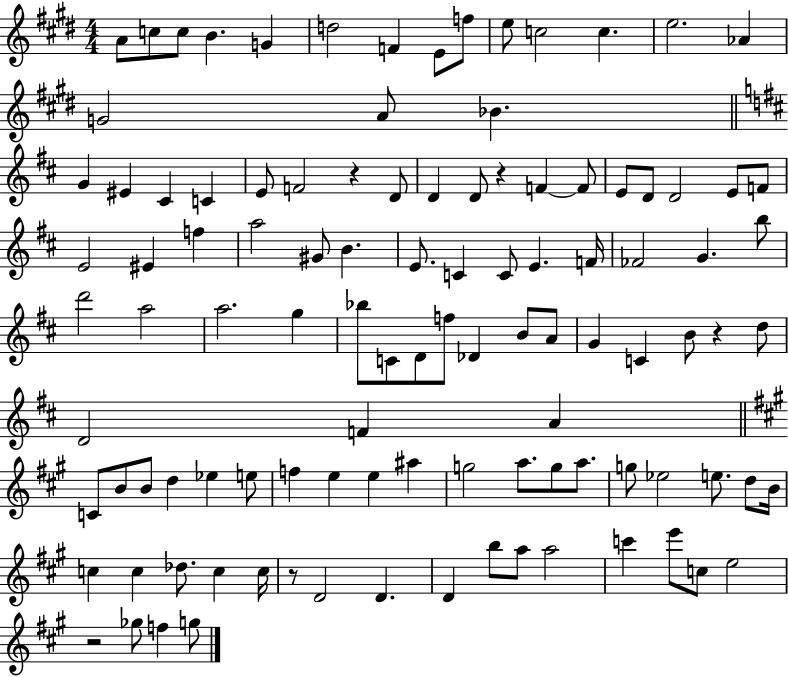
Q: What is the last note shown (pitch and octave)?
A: G5